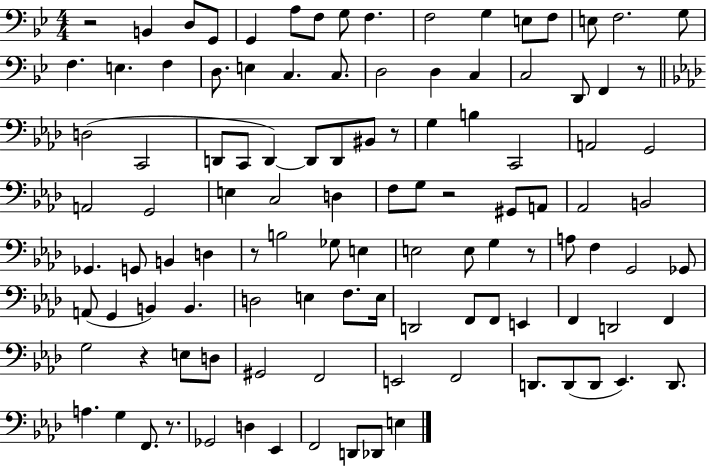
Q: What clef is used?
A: bass